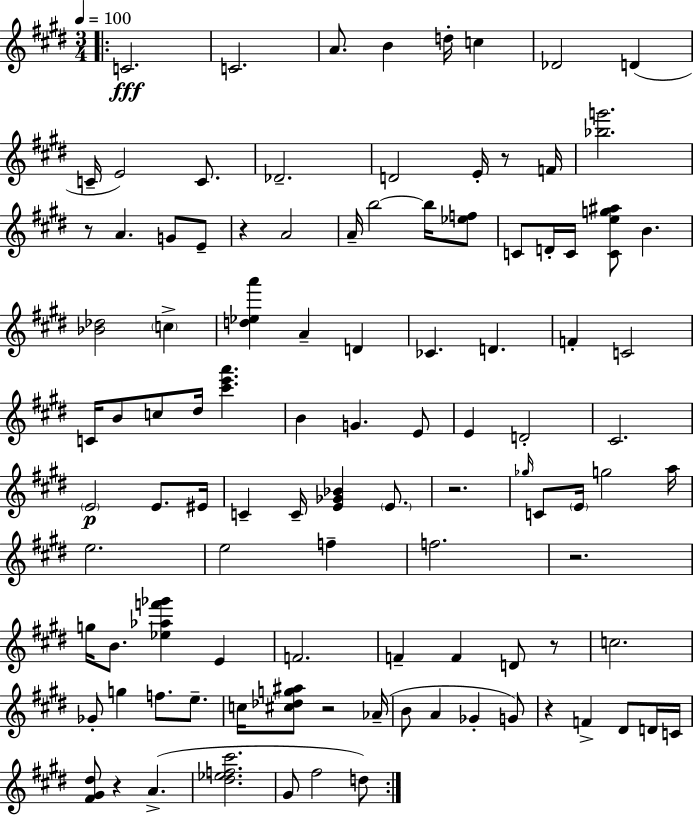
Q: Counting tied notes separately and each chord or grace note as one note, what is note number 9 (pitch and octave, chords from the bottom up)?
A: C4